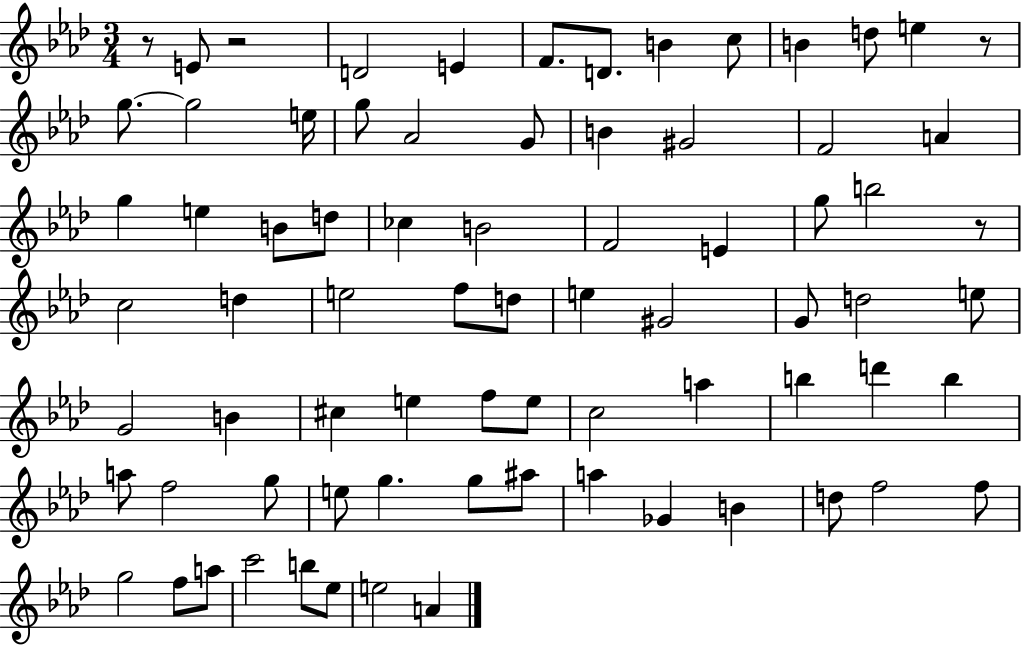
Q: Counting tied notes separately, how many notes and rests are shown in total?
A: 76